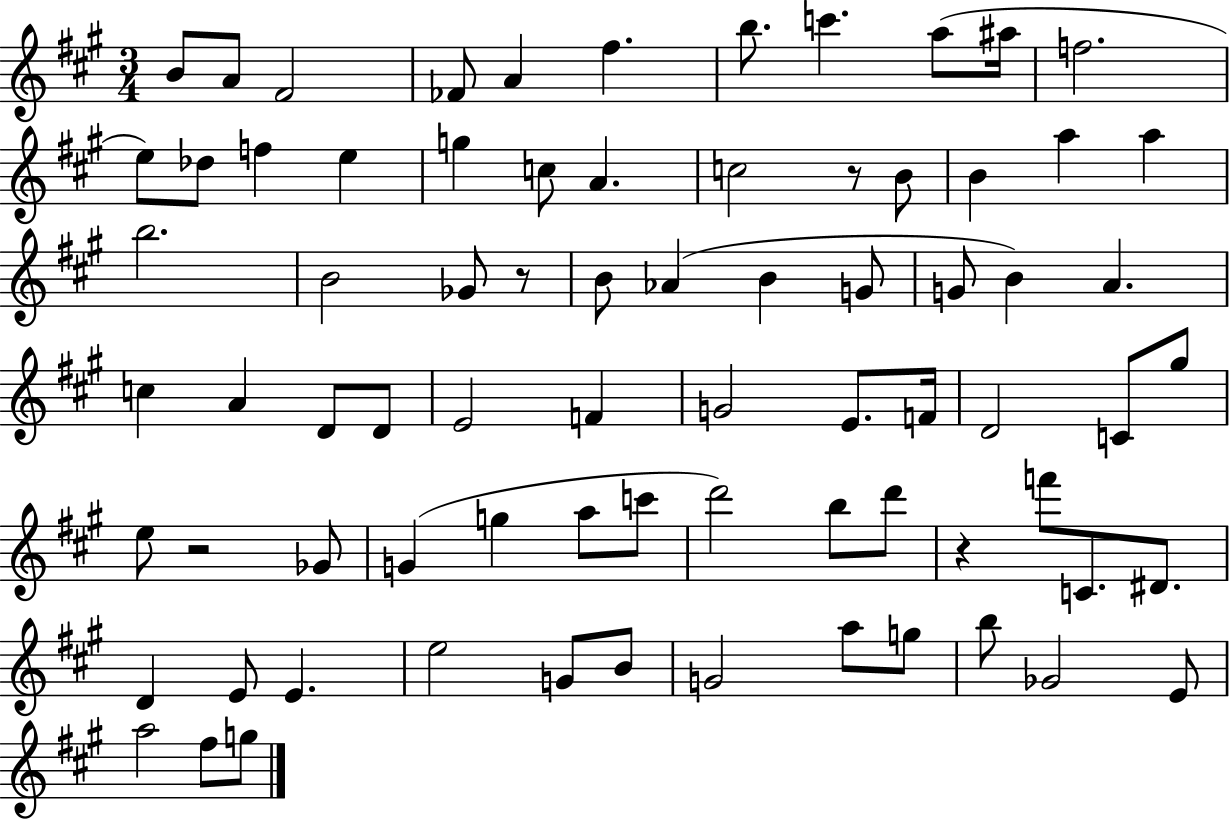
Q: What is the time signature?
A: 3/4